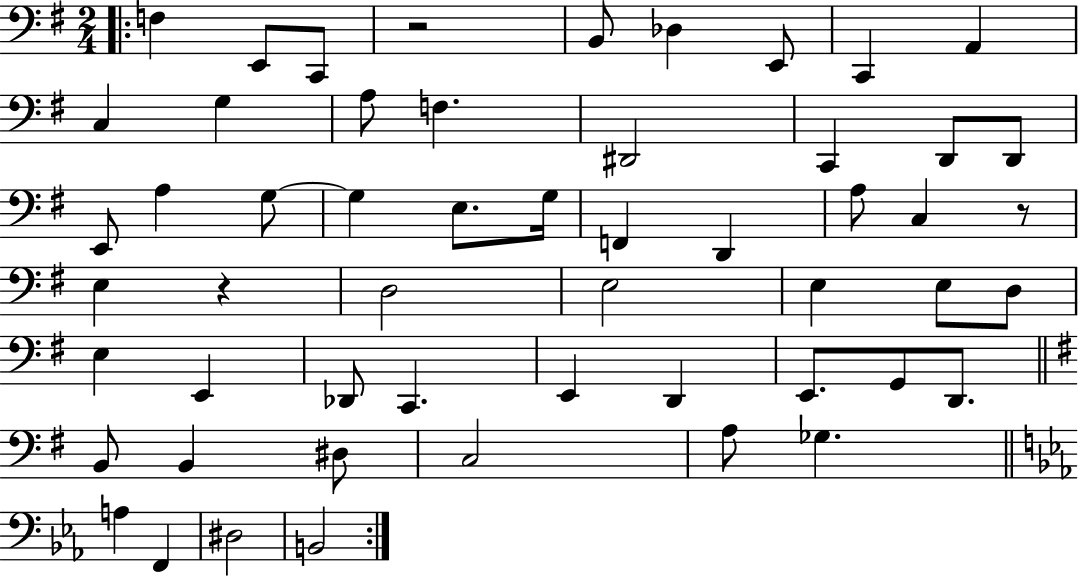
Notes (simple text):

F3/q E2/e C2/e R/h B2/e Db3/q E2/e C2/q A2/q C3/q G3/q A3/e F3/q. D#2/h C2/q D2/e D2/e E2/e A3/q G3/e G3/q E3/e. G3/s F2/q D2/q A3/e C3/q R/e E3/q R/q D3/h E3/h E3/q E3/e D3/e E3/q E2/q Db2/e C2/q. E2/q D2/q E2/e. G2/e D2/e. B2/e B2/q D#3/e C3/h A3/e Gb3/q. A3/q F2/q D#3/h B2/h